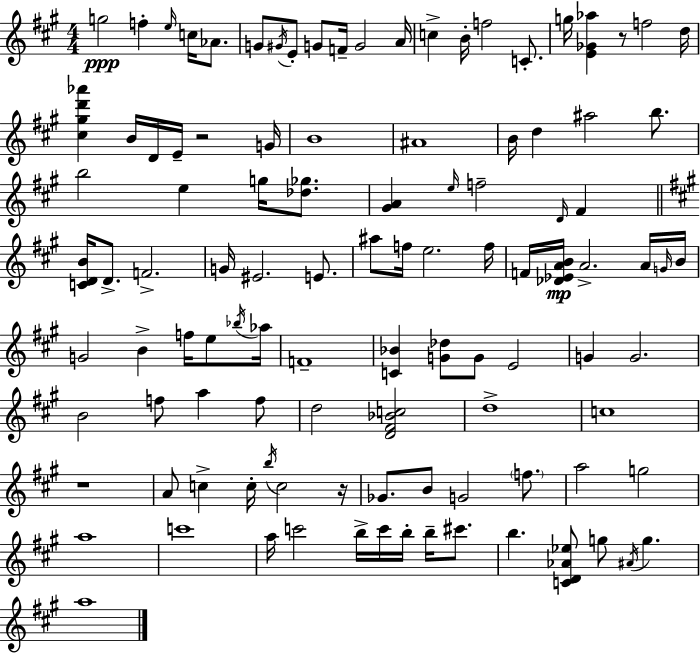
G5/h F5/q {E5/s} C5/s Ab4/e. G4/e {G#4/s} E4/e G4/e F4/s G4/h A4/s C5/q B4/s F5/h C4/e. G5/s [E4,Gb4,Ab5]/q R/e F5/h D5/s [C#5,G#5,D6,Ab6]/q B4/s D4/s E4/s R/h G4/s B4/w A#4/w B4/s D5/q A#5/h B5/e. B5/h E5/q G5/s [Db5,Gb5]/e. [G#4,A4]/q {E5/s} F5/h {D4/s} F#4/q [C4,D4,B4]/s D4/e. F4/h. G4/s E#4/h. E4/e. A#5/e F5/s E5/h. F5/s F4/s [Db4,Eb4,A4,B4]/s A4/h. A4/s {G4/s} B4/s G4/h B4/q F5/s E5/e {Bb5/s} Ab5/s F4/w [C4,Bb4]/q [G4,Db5]/e G4/e E4/h G4/q G4/h. B4/h F5/e A5/q F5/e D5/h [D4,F#4,Bb4,C5]/h D5/w C5/w R/w A4/e C5/q C5/s {B5/s} C5/h R/s Gb4/e. B4/e G4/h F5/e. A5/h G5/h A5/w C6/w A5/s C6/h B5/s C6/s B5/s B5/s C#6/e. B5/q. [C4,D4,Ab4,Eb5]/e G5/e {A#4/s} G5/q. A5/w